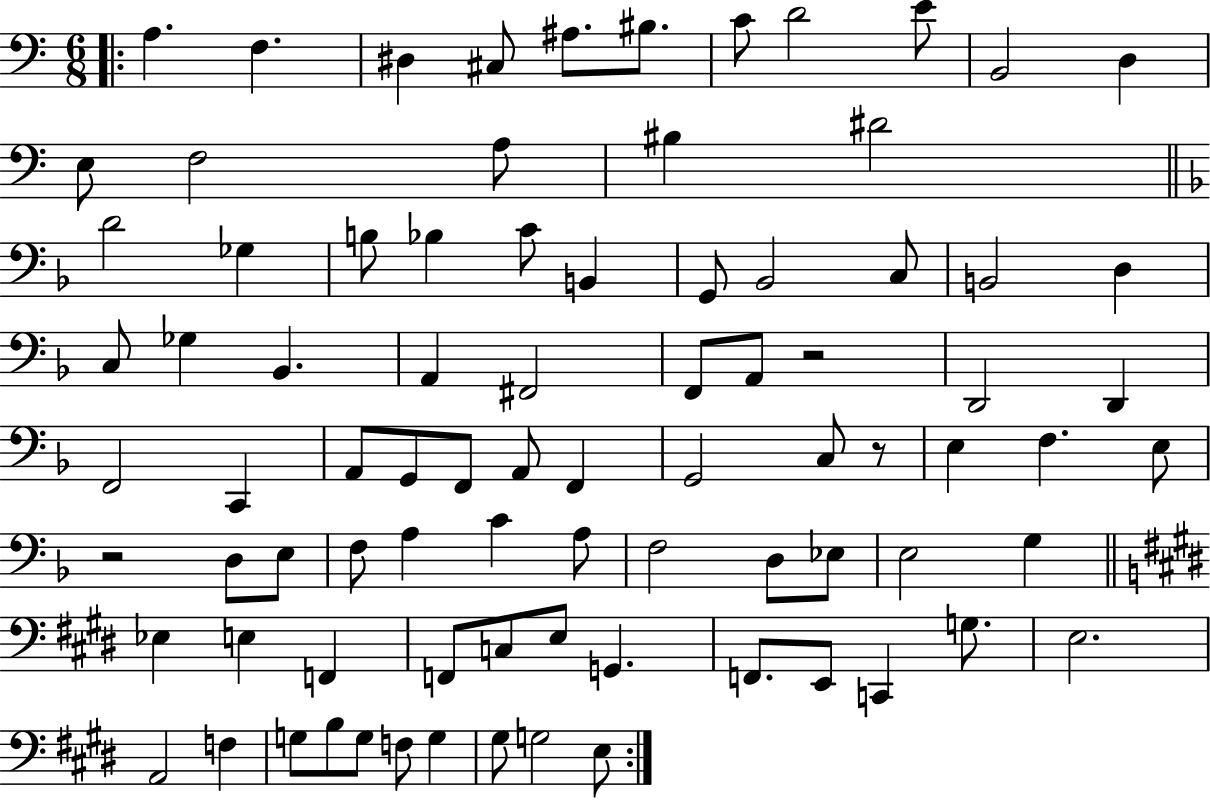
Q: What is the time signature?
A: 6/8